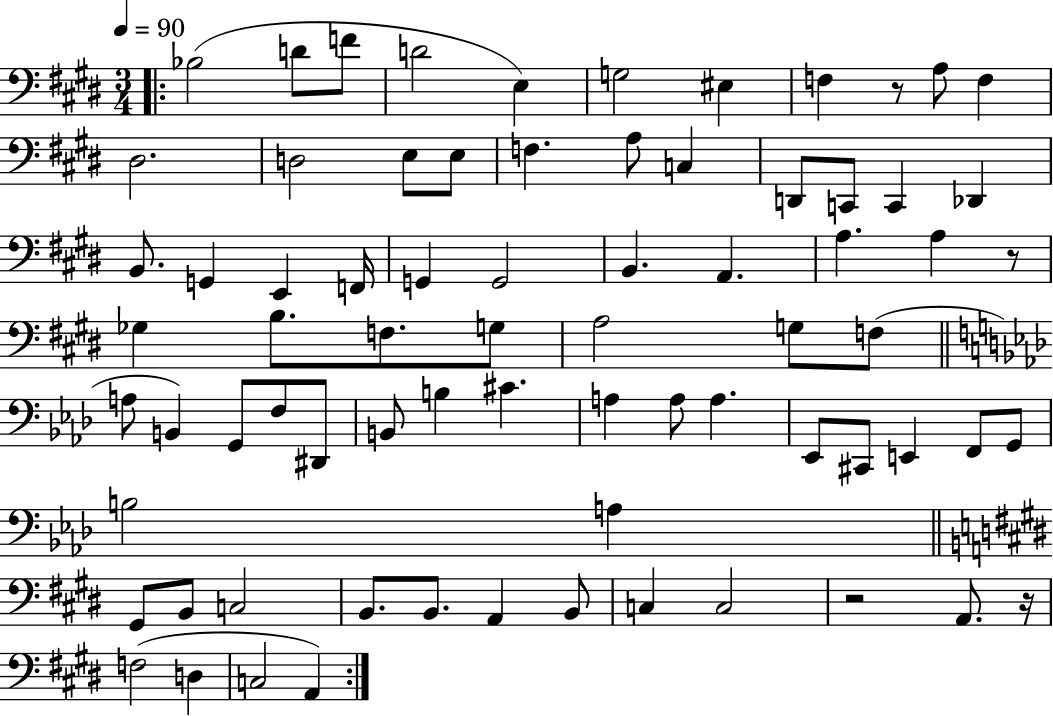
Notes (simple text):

Bb3/h D4/e F4/e D4/h E3/q G3/h E#3/q F3/q R/e A3/e F3/q D#3/h. D3/h E3/e E3/e F3/q. A3/e C3/q D2/e C2/e C2/q Db2/q B2/e. G2/q E2/q F2/s G2/q G2/h B2/q. A2/q. A3/q. A3/q R/e Gb3/q B3/e. F3/e. G3/e A3/h G3/e F3/e A3/e B2/q G2/e F3/e D#2/e B2/e B3/q C#4/q. A3/q A3/e A3/q. Eb2/e C#2/e E2/q F2/e G2/e B3/h A3/q G#2/e B2/e C3/h B2/e. B2/e. A2/q B2/e C3/q C3/h R/h A2/e. R/s F3/h D3/q C3/h A2/q